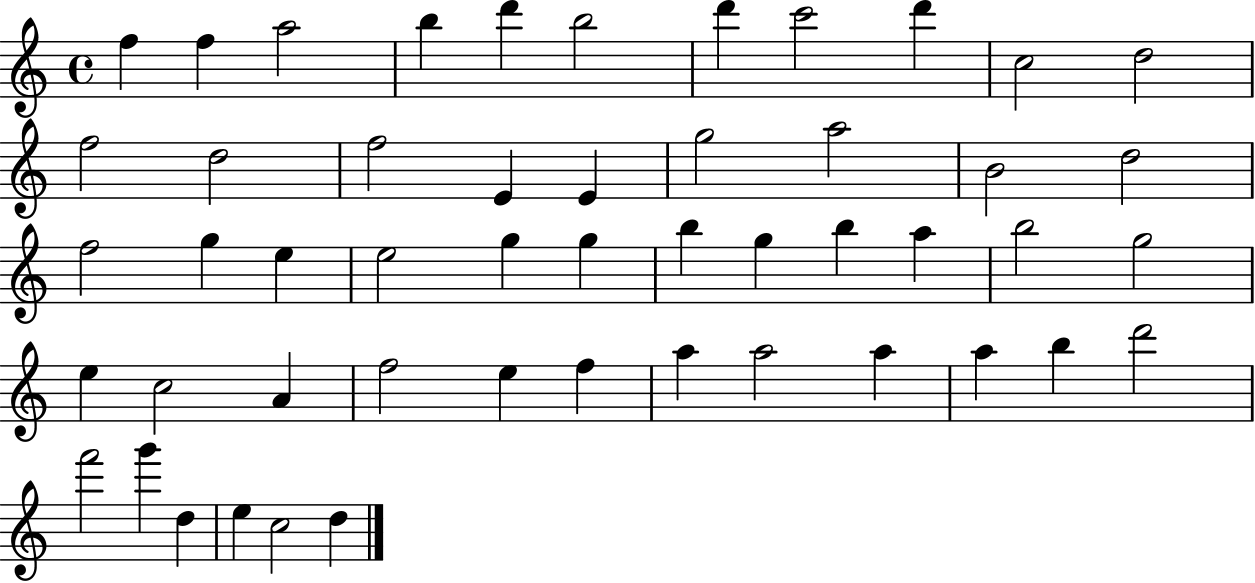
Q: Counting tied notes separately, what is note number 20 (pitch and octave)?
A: D5